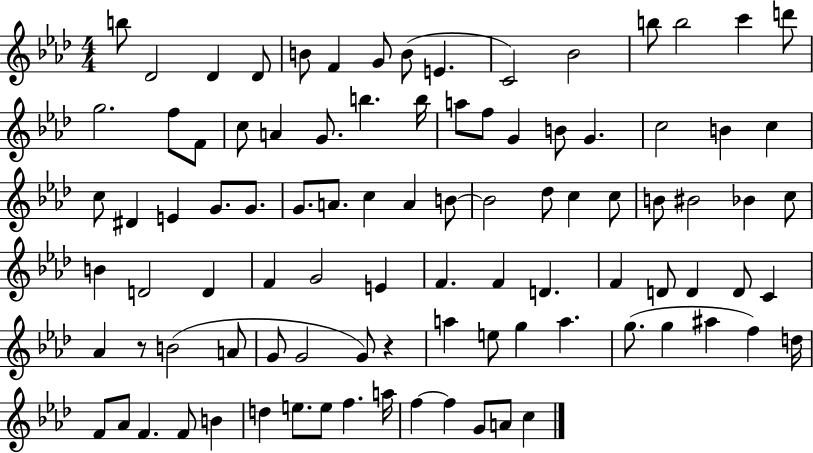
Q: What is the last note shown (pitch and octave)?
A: C5